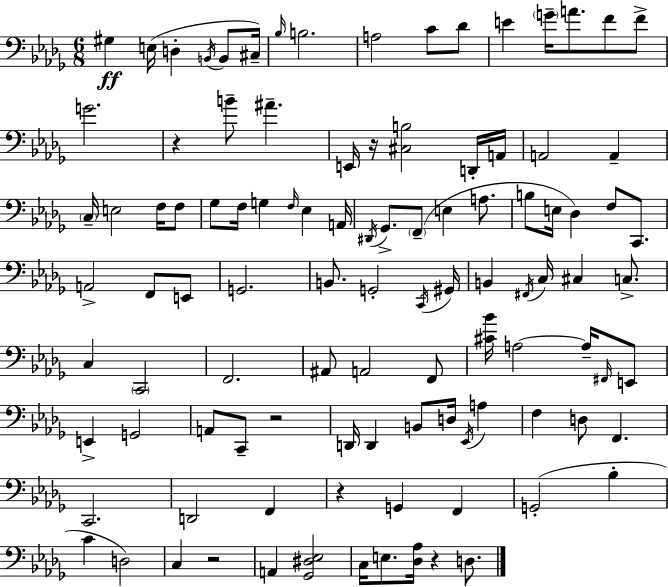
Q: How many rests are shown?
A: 6